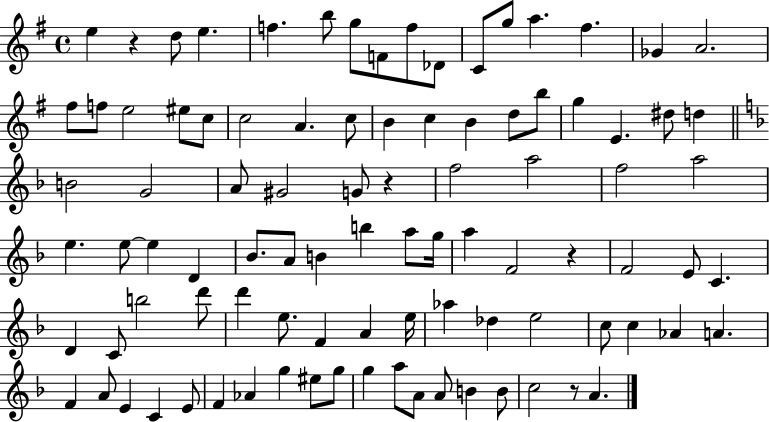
X:1
T:
M:C
L:1/8
K:G
e2 z2 d e3 | =f3 b g =F =f _D | C g a3 f3 | _G2 A6 |
f =f e4 ^e c | c4 A3 c | B2 c2 B2 d b | g2 E3 ^d =d2 ||
K:F
=B4 G4 | A ^G4 =G z2 | f4 a4 | f4 a4 |
e3 e- e2 D2 | B3/2 A =B2 =b2 a g/2 | a2 F4 z2 | F4 E C3 |
D2 C =b4 d' | d'2 e3/2 F2 A2 e/2 | _a2 _d2 e4 | c c2 _A2 =A3 |
F2 A E2 C2 E | F2 _A2 g2 ^e g | g2 a A A =B2 =B | c4 z A3 |]